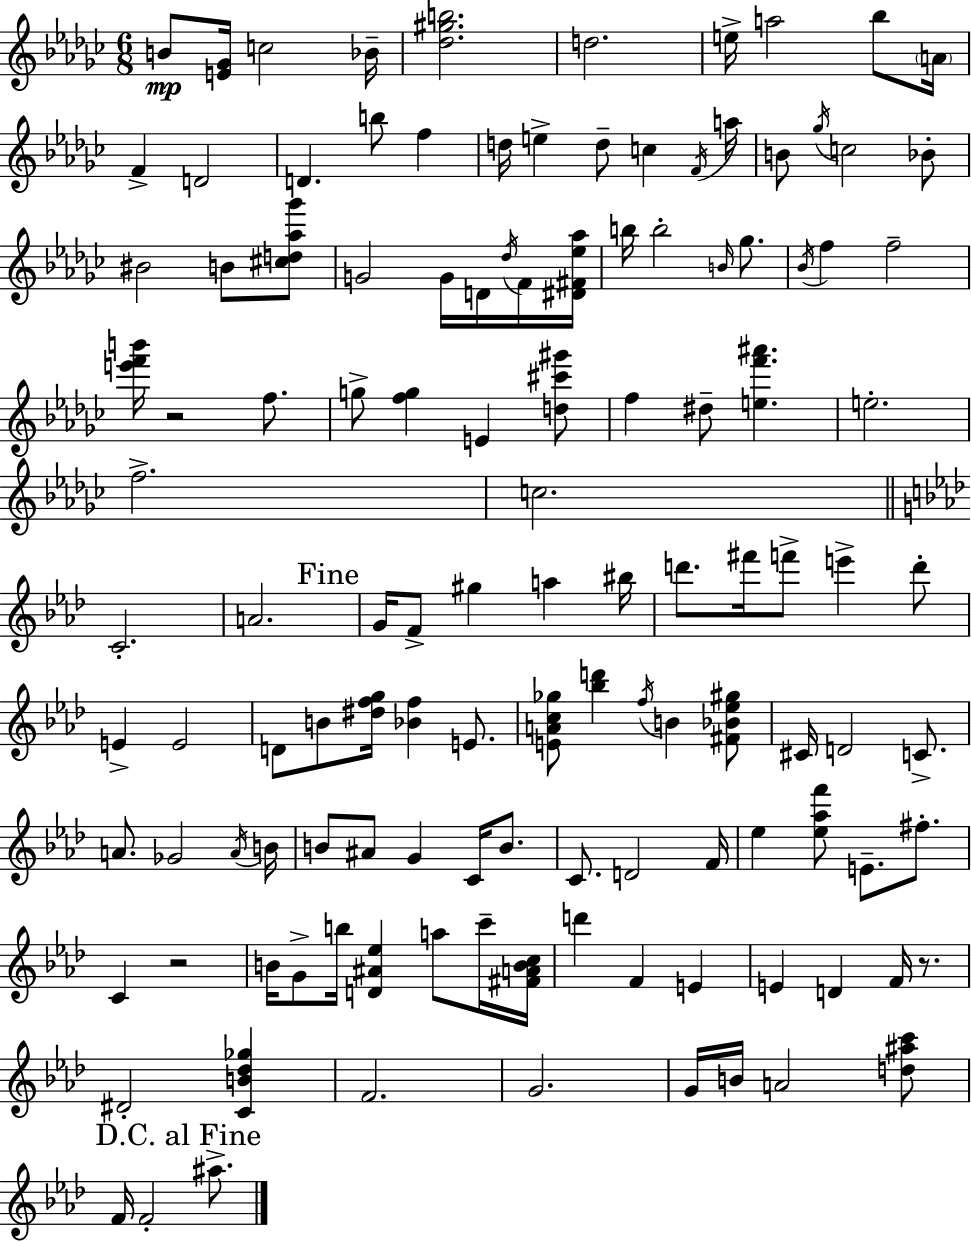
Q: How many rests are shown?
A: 3